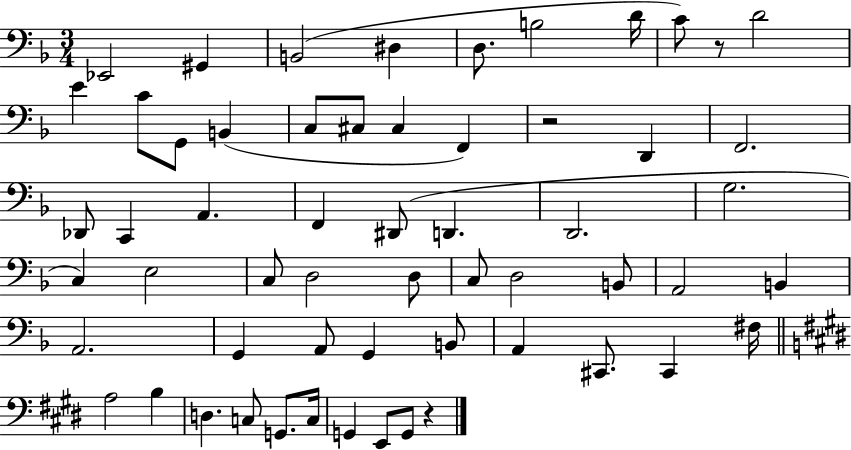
{
  \clef bass
  \numericTimeSignature
  \time 3/4
  \key f \major
  ees,2 gis,4 | b,2( dis4 | d8. b2 d'16 | c'8) r8 d'2 | \break e'4 c'8 g,8 b,4( | c8 cis8 cis4 f,4) | r2 d,4 | f,2. | \break des,8 c,4 a,4. | f,4 dis,8( d,4. | d,2. | g2. | \break c4) e2 | c8 d2 d8 | c8 d2 b,8 | a,2 b,4 | \break a,2. | g,4 a,8 g,4 b,8 | a,4 cis,8. cis,4 fis16 | \bar "||" \break \key e \major a2 b4 | d4. c8 g,8. c16 | g,4 e,8 g,8 r4 | \bar "|."
}